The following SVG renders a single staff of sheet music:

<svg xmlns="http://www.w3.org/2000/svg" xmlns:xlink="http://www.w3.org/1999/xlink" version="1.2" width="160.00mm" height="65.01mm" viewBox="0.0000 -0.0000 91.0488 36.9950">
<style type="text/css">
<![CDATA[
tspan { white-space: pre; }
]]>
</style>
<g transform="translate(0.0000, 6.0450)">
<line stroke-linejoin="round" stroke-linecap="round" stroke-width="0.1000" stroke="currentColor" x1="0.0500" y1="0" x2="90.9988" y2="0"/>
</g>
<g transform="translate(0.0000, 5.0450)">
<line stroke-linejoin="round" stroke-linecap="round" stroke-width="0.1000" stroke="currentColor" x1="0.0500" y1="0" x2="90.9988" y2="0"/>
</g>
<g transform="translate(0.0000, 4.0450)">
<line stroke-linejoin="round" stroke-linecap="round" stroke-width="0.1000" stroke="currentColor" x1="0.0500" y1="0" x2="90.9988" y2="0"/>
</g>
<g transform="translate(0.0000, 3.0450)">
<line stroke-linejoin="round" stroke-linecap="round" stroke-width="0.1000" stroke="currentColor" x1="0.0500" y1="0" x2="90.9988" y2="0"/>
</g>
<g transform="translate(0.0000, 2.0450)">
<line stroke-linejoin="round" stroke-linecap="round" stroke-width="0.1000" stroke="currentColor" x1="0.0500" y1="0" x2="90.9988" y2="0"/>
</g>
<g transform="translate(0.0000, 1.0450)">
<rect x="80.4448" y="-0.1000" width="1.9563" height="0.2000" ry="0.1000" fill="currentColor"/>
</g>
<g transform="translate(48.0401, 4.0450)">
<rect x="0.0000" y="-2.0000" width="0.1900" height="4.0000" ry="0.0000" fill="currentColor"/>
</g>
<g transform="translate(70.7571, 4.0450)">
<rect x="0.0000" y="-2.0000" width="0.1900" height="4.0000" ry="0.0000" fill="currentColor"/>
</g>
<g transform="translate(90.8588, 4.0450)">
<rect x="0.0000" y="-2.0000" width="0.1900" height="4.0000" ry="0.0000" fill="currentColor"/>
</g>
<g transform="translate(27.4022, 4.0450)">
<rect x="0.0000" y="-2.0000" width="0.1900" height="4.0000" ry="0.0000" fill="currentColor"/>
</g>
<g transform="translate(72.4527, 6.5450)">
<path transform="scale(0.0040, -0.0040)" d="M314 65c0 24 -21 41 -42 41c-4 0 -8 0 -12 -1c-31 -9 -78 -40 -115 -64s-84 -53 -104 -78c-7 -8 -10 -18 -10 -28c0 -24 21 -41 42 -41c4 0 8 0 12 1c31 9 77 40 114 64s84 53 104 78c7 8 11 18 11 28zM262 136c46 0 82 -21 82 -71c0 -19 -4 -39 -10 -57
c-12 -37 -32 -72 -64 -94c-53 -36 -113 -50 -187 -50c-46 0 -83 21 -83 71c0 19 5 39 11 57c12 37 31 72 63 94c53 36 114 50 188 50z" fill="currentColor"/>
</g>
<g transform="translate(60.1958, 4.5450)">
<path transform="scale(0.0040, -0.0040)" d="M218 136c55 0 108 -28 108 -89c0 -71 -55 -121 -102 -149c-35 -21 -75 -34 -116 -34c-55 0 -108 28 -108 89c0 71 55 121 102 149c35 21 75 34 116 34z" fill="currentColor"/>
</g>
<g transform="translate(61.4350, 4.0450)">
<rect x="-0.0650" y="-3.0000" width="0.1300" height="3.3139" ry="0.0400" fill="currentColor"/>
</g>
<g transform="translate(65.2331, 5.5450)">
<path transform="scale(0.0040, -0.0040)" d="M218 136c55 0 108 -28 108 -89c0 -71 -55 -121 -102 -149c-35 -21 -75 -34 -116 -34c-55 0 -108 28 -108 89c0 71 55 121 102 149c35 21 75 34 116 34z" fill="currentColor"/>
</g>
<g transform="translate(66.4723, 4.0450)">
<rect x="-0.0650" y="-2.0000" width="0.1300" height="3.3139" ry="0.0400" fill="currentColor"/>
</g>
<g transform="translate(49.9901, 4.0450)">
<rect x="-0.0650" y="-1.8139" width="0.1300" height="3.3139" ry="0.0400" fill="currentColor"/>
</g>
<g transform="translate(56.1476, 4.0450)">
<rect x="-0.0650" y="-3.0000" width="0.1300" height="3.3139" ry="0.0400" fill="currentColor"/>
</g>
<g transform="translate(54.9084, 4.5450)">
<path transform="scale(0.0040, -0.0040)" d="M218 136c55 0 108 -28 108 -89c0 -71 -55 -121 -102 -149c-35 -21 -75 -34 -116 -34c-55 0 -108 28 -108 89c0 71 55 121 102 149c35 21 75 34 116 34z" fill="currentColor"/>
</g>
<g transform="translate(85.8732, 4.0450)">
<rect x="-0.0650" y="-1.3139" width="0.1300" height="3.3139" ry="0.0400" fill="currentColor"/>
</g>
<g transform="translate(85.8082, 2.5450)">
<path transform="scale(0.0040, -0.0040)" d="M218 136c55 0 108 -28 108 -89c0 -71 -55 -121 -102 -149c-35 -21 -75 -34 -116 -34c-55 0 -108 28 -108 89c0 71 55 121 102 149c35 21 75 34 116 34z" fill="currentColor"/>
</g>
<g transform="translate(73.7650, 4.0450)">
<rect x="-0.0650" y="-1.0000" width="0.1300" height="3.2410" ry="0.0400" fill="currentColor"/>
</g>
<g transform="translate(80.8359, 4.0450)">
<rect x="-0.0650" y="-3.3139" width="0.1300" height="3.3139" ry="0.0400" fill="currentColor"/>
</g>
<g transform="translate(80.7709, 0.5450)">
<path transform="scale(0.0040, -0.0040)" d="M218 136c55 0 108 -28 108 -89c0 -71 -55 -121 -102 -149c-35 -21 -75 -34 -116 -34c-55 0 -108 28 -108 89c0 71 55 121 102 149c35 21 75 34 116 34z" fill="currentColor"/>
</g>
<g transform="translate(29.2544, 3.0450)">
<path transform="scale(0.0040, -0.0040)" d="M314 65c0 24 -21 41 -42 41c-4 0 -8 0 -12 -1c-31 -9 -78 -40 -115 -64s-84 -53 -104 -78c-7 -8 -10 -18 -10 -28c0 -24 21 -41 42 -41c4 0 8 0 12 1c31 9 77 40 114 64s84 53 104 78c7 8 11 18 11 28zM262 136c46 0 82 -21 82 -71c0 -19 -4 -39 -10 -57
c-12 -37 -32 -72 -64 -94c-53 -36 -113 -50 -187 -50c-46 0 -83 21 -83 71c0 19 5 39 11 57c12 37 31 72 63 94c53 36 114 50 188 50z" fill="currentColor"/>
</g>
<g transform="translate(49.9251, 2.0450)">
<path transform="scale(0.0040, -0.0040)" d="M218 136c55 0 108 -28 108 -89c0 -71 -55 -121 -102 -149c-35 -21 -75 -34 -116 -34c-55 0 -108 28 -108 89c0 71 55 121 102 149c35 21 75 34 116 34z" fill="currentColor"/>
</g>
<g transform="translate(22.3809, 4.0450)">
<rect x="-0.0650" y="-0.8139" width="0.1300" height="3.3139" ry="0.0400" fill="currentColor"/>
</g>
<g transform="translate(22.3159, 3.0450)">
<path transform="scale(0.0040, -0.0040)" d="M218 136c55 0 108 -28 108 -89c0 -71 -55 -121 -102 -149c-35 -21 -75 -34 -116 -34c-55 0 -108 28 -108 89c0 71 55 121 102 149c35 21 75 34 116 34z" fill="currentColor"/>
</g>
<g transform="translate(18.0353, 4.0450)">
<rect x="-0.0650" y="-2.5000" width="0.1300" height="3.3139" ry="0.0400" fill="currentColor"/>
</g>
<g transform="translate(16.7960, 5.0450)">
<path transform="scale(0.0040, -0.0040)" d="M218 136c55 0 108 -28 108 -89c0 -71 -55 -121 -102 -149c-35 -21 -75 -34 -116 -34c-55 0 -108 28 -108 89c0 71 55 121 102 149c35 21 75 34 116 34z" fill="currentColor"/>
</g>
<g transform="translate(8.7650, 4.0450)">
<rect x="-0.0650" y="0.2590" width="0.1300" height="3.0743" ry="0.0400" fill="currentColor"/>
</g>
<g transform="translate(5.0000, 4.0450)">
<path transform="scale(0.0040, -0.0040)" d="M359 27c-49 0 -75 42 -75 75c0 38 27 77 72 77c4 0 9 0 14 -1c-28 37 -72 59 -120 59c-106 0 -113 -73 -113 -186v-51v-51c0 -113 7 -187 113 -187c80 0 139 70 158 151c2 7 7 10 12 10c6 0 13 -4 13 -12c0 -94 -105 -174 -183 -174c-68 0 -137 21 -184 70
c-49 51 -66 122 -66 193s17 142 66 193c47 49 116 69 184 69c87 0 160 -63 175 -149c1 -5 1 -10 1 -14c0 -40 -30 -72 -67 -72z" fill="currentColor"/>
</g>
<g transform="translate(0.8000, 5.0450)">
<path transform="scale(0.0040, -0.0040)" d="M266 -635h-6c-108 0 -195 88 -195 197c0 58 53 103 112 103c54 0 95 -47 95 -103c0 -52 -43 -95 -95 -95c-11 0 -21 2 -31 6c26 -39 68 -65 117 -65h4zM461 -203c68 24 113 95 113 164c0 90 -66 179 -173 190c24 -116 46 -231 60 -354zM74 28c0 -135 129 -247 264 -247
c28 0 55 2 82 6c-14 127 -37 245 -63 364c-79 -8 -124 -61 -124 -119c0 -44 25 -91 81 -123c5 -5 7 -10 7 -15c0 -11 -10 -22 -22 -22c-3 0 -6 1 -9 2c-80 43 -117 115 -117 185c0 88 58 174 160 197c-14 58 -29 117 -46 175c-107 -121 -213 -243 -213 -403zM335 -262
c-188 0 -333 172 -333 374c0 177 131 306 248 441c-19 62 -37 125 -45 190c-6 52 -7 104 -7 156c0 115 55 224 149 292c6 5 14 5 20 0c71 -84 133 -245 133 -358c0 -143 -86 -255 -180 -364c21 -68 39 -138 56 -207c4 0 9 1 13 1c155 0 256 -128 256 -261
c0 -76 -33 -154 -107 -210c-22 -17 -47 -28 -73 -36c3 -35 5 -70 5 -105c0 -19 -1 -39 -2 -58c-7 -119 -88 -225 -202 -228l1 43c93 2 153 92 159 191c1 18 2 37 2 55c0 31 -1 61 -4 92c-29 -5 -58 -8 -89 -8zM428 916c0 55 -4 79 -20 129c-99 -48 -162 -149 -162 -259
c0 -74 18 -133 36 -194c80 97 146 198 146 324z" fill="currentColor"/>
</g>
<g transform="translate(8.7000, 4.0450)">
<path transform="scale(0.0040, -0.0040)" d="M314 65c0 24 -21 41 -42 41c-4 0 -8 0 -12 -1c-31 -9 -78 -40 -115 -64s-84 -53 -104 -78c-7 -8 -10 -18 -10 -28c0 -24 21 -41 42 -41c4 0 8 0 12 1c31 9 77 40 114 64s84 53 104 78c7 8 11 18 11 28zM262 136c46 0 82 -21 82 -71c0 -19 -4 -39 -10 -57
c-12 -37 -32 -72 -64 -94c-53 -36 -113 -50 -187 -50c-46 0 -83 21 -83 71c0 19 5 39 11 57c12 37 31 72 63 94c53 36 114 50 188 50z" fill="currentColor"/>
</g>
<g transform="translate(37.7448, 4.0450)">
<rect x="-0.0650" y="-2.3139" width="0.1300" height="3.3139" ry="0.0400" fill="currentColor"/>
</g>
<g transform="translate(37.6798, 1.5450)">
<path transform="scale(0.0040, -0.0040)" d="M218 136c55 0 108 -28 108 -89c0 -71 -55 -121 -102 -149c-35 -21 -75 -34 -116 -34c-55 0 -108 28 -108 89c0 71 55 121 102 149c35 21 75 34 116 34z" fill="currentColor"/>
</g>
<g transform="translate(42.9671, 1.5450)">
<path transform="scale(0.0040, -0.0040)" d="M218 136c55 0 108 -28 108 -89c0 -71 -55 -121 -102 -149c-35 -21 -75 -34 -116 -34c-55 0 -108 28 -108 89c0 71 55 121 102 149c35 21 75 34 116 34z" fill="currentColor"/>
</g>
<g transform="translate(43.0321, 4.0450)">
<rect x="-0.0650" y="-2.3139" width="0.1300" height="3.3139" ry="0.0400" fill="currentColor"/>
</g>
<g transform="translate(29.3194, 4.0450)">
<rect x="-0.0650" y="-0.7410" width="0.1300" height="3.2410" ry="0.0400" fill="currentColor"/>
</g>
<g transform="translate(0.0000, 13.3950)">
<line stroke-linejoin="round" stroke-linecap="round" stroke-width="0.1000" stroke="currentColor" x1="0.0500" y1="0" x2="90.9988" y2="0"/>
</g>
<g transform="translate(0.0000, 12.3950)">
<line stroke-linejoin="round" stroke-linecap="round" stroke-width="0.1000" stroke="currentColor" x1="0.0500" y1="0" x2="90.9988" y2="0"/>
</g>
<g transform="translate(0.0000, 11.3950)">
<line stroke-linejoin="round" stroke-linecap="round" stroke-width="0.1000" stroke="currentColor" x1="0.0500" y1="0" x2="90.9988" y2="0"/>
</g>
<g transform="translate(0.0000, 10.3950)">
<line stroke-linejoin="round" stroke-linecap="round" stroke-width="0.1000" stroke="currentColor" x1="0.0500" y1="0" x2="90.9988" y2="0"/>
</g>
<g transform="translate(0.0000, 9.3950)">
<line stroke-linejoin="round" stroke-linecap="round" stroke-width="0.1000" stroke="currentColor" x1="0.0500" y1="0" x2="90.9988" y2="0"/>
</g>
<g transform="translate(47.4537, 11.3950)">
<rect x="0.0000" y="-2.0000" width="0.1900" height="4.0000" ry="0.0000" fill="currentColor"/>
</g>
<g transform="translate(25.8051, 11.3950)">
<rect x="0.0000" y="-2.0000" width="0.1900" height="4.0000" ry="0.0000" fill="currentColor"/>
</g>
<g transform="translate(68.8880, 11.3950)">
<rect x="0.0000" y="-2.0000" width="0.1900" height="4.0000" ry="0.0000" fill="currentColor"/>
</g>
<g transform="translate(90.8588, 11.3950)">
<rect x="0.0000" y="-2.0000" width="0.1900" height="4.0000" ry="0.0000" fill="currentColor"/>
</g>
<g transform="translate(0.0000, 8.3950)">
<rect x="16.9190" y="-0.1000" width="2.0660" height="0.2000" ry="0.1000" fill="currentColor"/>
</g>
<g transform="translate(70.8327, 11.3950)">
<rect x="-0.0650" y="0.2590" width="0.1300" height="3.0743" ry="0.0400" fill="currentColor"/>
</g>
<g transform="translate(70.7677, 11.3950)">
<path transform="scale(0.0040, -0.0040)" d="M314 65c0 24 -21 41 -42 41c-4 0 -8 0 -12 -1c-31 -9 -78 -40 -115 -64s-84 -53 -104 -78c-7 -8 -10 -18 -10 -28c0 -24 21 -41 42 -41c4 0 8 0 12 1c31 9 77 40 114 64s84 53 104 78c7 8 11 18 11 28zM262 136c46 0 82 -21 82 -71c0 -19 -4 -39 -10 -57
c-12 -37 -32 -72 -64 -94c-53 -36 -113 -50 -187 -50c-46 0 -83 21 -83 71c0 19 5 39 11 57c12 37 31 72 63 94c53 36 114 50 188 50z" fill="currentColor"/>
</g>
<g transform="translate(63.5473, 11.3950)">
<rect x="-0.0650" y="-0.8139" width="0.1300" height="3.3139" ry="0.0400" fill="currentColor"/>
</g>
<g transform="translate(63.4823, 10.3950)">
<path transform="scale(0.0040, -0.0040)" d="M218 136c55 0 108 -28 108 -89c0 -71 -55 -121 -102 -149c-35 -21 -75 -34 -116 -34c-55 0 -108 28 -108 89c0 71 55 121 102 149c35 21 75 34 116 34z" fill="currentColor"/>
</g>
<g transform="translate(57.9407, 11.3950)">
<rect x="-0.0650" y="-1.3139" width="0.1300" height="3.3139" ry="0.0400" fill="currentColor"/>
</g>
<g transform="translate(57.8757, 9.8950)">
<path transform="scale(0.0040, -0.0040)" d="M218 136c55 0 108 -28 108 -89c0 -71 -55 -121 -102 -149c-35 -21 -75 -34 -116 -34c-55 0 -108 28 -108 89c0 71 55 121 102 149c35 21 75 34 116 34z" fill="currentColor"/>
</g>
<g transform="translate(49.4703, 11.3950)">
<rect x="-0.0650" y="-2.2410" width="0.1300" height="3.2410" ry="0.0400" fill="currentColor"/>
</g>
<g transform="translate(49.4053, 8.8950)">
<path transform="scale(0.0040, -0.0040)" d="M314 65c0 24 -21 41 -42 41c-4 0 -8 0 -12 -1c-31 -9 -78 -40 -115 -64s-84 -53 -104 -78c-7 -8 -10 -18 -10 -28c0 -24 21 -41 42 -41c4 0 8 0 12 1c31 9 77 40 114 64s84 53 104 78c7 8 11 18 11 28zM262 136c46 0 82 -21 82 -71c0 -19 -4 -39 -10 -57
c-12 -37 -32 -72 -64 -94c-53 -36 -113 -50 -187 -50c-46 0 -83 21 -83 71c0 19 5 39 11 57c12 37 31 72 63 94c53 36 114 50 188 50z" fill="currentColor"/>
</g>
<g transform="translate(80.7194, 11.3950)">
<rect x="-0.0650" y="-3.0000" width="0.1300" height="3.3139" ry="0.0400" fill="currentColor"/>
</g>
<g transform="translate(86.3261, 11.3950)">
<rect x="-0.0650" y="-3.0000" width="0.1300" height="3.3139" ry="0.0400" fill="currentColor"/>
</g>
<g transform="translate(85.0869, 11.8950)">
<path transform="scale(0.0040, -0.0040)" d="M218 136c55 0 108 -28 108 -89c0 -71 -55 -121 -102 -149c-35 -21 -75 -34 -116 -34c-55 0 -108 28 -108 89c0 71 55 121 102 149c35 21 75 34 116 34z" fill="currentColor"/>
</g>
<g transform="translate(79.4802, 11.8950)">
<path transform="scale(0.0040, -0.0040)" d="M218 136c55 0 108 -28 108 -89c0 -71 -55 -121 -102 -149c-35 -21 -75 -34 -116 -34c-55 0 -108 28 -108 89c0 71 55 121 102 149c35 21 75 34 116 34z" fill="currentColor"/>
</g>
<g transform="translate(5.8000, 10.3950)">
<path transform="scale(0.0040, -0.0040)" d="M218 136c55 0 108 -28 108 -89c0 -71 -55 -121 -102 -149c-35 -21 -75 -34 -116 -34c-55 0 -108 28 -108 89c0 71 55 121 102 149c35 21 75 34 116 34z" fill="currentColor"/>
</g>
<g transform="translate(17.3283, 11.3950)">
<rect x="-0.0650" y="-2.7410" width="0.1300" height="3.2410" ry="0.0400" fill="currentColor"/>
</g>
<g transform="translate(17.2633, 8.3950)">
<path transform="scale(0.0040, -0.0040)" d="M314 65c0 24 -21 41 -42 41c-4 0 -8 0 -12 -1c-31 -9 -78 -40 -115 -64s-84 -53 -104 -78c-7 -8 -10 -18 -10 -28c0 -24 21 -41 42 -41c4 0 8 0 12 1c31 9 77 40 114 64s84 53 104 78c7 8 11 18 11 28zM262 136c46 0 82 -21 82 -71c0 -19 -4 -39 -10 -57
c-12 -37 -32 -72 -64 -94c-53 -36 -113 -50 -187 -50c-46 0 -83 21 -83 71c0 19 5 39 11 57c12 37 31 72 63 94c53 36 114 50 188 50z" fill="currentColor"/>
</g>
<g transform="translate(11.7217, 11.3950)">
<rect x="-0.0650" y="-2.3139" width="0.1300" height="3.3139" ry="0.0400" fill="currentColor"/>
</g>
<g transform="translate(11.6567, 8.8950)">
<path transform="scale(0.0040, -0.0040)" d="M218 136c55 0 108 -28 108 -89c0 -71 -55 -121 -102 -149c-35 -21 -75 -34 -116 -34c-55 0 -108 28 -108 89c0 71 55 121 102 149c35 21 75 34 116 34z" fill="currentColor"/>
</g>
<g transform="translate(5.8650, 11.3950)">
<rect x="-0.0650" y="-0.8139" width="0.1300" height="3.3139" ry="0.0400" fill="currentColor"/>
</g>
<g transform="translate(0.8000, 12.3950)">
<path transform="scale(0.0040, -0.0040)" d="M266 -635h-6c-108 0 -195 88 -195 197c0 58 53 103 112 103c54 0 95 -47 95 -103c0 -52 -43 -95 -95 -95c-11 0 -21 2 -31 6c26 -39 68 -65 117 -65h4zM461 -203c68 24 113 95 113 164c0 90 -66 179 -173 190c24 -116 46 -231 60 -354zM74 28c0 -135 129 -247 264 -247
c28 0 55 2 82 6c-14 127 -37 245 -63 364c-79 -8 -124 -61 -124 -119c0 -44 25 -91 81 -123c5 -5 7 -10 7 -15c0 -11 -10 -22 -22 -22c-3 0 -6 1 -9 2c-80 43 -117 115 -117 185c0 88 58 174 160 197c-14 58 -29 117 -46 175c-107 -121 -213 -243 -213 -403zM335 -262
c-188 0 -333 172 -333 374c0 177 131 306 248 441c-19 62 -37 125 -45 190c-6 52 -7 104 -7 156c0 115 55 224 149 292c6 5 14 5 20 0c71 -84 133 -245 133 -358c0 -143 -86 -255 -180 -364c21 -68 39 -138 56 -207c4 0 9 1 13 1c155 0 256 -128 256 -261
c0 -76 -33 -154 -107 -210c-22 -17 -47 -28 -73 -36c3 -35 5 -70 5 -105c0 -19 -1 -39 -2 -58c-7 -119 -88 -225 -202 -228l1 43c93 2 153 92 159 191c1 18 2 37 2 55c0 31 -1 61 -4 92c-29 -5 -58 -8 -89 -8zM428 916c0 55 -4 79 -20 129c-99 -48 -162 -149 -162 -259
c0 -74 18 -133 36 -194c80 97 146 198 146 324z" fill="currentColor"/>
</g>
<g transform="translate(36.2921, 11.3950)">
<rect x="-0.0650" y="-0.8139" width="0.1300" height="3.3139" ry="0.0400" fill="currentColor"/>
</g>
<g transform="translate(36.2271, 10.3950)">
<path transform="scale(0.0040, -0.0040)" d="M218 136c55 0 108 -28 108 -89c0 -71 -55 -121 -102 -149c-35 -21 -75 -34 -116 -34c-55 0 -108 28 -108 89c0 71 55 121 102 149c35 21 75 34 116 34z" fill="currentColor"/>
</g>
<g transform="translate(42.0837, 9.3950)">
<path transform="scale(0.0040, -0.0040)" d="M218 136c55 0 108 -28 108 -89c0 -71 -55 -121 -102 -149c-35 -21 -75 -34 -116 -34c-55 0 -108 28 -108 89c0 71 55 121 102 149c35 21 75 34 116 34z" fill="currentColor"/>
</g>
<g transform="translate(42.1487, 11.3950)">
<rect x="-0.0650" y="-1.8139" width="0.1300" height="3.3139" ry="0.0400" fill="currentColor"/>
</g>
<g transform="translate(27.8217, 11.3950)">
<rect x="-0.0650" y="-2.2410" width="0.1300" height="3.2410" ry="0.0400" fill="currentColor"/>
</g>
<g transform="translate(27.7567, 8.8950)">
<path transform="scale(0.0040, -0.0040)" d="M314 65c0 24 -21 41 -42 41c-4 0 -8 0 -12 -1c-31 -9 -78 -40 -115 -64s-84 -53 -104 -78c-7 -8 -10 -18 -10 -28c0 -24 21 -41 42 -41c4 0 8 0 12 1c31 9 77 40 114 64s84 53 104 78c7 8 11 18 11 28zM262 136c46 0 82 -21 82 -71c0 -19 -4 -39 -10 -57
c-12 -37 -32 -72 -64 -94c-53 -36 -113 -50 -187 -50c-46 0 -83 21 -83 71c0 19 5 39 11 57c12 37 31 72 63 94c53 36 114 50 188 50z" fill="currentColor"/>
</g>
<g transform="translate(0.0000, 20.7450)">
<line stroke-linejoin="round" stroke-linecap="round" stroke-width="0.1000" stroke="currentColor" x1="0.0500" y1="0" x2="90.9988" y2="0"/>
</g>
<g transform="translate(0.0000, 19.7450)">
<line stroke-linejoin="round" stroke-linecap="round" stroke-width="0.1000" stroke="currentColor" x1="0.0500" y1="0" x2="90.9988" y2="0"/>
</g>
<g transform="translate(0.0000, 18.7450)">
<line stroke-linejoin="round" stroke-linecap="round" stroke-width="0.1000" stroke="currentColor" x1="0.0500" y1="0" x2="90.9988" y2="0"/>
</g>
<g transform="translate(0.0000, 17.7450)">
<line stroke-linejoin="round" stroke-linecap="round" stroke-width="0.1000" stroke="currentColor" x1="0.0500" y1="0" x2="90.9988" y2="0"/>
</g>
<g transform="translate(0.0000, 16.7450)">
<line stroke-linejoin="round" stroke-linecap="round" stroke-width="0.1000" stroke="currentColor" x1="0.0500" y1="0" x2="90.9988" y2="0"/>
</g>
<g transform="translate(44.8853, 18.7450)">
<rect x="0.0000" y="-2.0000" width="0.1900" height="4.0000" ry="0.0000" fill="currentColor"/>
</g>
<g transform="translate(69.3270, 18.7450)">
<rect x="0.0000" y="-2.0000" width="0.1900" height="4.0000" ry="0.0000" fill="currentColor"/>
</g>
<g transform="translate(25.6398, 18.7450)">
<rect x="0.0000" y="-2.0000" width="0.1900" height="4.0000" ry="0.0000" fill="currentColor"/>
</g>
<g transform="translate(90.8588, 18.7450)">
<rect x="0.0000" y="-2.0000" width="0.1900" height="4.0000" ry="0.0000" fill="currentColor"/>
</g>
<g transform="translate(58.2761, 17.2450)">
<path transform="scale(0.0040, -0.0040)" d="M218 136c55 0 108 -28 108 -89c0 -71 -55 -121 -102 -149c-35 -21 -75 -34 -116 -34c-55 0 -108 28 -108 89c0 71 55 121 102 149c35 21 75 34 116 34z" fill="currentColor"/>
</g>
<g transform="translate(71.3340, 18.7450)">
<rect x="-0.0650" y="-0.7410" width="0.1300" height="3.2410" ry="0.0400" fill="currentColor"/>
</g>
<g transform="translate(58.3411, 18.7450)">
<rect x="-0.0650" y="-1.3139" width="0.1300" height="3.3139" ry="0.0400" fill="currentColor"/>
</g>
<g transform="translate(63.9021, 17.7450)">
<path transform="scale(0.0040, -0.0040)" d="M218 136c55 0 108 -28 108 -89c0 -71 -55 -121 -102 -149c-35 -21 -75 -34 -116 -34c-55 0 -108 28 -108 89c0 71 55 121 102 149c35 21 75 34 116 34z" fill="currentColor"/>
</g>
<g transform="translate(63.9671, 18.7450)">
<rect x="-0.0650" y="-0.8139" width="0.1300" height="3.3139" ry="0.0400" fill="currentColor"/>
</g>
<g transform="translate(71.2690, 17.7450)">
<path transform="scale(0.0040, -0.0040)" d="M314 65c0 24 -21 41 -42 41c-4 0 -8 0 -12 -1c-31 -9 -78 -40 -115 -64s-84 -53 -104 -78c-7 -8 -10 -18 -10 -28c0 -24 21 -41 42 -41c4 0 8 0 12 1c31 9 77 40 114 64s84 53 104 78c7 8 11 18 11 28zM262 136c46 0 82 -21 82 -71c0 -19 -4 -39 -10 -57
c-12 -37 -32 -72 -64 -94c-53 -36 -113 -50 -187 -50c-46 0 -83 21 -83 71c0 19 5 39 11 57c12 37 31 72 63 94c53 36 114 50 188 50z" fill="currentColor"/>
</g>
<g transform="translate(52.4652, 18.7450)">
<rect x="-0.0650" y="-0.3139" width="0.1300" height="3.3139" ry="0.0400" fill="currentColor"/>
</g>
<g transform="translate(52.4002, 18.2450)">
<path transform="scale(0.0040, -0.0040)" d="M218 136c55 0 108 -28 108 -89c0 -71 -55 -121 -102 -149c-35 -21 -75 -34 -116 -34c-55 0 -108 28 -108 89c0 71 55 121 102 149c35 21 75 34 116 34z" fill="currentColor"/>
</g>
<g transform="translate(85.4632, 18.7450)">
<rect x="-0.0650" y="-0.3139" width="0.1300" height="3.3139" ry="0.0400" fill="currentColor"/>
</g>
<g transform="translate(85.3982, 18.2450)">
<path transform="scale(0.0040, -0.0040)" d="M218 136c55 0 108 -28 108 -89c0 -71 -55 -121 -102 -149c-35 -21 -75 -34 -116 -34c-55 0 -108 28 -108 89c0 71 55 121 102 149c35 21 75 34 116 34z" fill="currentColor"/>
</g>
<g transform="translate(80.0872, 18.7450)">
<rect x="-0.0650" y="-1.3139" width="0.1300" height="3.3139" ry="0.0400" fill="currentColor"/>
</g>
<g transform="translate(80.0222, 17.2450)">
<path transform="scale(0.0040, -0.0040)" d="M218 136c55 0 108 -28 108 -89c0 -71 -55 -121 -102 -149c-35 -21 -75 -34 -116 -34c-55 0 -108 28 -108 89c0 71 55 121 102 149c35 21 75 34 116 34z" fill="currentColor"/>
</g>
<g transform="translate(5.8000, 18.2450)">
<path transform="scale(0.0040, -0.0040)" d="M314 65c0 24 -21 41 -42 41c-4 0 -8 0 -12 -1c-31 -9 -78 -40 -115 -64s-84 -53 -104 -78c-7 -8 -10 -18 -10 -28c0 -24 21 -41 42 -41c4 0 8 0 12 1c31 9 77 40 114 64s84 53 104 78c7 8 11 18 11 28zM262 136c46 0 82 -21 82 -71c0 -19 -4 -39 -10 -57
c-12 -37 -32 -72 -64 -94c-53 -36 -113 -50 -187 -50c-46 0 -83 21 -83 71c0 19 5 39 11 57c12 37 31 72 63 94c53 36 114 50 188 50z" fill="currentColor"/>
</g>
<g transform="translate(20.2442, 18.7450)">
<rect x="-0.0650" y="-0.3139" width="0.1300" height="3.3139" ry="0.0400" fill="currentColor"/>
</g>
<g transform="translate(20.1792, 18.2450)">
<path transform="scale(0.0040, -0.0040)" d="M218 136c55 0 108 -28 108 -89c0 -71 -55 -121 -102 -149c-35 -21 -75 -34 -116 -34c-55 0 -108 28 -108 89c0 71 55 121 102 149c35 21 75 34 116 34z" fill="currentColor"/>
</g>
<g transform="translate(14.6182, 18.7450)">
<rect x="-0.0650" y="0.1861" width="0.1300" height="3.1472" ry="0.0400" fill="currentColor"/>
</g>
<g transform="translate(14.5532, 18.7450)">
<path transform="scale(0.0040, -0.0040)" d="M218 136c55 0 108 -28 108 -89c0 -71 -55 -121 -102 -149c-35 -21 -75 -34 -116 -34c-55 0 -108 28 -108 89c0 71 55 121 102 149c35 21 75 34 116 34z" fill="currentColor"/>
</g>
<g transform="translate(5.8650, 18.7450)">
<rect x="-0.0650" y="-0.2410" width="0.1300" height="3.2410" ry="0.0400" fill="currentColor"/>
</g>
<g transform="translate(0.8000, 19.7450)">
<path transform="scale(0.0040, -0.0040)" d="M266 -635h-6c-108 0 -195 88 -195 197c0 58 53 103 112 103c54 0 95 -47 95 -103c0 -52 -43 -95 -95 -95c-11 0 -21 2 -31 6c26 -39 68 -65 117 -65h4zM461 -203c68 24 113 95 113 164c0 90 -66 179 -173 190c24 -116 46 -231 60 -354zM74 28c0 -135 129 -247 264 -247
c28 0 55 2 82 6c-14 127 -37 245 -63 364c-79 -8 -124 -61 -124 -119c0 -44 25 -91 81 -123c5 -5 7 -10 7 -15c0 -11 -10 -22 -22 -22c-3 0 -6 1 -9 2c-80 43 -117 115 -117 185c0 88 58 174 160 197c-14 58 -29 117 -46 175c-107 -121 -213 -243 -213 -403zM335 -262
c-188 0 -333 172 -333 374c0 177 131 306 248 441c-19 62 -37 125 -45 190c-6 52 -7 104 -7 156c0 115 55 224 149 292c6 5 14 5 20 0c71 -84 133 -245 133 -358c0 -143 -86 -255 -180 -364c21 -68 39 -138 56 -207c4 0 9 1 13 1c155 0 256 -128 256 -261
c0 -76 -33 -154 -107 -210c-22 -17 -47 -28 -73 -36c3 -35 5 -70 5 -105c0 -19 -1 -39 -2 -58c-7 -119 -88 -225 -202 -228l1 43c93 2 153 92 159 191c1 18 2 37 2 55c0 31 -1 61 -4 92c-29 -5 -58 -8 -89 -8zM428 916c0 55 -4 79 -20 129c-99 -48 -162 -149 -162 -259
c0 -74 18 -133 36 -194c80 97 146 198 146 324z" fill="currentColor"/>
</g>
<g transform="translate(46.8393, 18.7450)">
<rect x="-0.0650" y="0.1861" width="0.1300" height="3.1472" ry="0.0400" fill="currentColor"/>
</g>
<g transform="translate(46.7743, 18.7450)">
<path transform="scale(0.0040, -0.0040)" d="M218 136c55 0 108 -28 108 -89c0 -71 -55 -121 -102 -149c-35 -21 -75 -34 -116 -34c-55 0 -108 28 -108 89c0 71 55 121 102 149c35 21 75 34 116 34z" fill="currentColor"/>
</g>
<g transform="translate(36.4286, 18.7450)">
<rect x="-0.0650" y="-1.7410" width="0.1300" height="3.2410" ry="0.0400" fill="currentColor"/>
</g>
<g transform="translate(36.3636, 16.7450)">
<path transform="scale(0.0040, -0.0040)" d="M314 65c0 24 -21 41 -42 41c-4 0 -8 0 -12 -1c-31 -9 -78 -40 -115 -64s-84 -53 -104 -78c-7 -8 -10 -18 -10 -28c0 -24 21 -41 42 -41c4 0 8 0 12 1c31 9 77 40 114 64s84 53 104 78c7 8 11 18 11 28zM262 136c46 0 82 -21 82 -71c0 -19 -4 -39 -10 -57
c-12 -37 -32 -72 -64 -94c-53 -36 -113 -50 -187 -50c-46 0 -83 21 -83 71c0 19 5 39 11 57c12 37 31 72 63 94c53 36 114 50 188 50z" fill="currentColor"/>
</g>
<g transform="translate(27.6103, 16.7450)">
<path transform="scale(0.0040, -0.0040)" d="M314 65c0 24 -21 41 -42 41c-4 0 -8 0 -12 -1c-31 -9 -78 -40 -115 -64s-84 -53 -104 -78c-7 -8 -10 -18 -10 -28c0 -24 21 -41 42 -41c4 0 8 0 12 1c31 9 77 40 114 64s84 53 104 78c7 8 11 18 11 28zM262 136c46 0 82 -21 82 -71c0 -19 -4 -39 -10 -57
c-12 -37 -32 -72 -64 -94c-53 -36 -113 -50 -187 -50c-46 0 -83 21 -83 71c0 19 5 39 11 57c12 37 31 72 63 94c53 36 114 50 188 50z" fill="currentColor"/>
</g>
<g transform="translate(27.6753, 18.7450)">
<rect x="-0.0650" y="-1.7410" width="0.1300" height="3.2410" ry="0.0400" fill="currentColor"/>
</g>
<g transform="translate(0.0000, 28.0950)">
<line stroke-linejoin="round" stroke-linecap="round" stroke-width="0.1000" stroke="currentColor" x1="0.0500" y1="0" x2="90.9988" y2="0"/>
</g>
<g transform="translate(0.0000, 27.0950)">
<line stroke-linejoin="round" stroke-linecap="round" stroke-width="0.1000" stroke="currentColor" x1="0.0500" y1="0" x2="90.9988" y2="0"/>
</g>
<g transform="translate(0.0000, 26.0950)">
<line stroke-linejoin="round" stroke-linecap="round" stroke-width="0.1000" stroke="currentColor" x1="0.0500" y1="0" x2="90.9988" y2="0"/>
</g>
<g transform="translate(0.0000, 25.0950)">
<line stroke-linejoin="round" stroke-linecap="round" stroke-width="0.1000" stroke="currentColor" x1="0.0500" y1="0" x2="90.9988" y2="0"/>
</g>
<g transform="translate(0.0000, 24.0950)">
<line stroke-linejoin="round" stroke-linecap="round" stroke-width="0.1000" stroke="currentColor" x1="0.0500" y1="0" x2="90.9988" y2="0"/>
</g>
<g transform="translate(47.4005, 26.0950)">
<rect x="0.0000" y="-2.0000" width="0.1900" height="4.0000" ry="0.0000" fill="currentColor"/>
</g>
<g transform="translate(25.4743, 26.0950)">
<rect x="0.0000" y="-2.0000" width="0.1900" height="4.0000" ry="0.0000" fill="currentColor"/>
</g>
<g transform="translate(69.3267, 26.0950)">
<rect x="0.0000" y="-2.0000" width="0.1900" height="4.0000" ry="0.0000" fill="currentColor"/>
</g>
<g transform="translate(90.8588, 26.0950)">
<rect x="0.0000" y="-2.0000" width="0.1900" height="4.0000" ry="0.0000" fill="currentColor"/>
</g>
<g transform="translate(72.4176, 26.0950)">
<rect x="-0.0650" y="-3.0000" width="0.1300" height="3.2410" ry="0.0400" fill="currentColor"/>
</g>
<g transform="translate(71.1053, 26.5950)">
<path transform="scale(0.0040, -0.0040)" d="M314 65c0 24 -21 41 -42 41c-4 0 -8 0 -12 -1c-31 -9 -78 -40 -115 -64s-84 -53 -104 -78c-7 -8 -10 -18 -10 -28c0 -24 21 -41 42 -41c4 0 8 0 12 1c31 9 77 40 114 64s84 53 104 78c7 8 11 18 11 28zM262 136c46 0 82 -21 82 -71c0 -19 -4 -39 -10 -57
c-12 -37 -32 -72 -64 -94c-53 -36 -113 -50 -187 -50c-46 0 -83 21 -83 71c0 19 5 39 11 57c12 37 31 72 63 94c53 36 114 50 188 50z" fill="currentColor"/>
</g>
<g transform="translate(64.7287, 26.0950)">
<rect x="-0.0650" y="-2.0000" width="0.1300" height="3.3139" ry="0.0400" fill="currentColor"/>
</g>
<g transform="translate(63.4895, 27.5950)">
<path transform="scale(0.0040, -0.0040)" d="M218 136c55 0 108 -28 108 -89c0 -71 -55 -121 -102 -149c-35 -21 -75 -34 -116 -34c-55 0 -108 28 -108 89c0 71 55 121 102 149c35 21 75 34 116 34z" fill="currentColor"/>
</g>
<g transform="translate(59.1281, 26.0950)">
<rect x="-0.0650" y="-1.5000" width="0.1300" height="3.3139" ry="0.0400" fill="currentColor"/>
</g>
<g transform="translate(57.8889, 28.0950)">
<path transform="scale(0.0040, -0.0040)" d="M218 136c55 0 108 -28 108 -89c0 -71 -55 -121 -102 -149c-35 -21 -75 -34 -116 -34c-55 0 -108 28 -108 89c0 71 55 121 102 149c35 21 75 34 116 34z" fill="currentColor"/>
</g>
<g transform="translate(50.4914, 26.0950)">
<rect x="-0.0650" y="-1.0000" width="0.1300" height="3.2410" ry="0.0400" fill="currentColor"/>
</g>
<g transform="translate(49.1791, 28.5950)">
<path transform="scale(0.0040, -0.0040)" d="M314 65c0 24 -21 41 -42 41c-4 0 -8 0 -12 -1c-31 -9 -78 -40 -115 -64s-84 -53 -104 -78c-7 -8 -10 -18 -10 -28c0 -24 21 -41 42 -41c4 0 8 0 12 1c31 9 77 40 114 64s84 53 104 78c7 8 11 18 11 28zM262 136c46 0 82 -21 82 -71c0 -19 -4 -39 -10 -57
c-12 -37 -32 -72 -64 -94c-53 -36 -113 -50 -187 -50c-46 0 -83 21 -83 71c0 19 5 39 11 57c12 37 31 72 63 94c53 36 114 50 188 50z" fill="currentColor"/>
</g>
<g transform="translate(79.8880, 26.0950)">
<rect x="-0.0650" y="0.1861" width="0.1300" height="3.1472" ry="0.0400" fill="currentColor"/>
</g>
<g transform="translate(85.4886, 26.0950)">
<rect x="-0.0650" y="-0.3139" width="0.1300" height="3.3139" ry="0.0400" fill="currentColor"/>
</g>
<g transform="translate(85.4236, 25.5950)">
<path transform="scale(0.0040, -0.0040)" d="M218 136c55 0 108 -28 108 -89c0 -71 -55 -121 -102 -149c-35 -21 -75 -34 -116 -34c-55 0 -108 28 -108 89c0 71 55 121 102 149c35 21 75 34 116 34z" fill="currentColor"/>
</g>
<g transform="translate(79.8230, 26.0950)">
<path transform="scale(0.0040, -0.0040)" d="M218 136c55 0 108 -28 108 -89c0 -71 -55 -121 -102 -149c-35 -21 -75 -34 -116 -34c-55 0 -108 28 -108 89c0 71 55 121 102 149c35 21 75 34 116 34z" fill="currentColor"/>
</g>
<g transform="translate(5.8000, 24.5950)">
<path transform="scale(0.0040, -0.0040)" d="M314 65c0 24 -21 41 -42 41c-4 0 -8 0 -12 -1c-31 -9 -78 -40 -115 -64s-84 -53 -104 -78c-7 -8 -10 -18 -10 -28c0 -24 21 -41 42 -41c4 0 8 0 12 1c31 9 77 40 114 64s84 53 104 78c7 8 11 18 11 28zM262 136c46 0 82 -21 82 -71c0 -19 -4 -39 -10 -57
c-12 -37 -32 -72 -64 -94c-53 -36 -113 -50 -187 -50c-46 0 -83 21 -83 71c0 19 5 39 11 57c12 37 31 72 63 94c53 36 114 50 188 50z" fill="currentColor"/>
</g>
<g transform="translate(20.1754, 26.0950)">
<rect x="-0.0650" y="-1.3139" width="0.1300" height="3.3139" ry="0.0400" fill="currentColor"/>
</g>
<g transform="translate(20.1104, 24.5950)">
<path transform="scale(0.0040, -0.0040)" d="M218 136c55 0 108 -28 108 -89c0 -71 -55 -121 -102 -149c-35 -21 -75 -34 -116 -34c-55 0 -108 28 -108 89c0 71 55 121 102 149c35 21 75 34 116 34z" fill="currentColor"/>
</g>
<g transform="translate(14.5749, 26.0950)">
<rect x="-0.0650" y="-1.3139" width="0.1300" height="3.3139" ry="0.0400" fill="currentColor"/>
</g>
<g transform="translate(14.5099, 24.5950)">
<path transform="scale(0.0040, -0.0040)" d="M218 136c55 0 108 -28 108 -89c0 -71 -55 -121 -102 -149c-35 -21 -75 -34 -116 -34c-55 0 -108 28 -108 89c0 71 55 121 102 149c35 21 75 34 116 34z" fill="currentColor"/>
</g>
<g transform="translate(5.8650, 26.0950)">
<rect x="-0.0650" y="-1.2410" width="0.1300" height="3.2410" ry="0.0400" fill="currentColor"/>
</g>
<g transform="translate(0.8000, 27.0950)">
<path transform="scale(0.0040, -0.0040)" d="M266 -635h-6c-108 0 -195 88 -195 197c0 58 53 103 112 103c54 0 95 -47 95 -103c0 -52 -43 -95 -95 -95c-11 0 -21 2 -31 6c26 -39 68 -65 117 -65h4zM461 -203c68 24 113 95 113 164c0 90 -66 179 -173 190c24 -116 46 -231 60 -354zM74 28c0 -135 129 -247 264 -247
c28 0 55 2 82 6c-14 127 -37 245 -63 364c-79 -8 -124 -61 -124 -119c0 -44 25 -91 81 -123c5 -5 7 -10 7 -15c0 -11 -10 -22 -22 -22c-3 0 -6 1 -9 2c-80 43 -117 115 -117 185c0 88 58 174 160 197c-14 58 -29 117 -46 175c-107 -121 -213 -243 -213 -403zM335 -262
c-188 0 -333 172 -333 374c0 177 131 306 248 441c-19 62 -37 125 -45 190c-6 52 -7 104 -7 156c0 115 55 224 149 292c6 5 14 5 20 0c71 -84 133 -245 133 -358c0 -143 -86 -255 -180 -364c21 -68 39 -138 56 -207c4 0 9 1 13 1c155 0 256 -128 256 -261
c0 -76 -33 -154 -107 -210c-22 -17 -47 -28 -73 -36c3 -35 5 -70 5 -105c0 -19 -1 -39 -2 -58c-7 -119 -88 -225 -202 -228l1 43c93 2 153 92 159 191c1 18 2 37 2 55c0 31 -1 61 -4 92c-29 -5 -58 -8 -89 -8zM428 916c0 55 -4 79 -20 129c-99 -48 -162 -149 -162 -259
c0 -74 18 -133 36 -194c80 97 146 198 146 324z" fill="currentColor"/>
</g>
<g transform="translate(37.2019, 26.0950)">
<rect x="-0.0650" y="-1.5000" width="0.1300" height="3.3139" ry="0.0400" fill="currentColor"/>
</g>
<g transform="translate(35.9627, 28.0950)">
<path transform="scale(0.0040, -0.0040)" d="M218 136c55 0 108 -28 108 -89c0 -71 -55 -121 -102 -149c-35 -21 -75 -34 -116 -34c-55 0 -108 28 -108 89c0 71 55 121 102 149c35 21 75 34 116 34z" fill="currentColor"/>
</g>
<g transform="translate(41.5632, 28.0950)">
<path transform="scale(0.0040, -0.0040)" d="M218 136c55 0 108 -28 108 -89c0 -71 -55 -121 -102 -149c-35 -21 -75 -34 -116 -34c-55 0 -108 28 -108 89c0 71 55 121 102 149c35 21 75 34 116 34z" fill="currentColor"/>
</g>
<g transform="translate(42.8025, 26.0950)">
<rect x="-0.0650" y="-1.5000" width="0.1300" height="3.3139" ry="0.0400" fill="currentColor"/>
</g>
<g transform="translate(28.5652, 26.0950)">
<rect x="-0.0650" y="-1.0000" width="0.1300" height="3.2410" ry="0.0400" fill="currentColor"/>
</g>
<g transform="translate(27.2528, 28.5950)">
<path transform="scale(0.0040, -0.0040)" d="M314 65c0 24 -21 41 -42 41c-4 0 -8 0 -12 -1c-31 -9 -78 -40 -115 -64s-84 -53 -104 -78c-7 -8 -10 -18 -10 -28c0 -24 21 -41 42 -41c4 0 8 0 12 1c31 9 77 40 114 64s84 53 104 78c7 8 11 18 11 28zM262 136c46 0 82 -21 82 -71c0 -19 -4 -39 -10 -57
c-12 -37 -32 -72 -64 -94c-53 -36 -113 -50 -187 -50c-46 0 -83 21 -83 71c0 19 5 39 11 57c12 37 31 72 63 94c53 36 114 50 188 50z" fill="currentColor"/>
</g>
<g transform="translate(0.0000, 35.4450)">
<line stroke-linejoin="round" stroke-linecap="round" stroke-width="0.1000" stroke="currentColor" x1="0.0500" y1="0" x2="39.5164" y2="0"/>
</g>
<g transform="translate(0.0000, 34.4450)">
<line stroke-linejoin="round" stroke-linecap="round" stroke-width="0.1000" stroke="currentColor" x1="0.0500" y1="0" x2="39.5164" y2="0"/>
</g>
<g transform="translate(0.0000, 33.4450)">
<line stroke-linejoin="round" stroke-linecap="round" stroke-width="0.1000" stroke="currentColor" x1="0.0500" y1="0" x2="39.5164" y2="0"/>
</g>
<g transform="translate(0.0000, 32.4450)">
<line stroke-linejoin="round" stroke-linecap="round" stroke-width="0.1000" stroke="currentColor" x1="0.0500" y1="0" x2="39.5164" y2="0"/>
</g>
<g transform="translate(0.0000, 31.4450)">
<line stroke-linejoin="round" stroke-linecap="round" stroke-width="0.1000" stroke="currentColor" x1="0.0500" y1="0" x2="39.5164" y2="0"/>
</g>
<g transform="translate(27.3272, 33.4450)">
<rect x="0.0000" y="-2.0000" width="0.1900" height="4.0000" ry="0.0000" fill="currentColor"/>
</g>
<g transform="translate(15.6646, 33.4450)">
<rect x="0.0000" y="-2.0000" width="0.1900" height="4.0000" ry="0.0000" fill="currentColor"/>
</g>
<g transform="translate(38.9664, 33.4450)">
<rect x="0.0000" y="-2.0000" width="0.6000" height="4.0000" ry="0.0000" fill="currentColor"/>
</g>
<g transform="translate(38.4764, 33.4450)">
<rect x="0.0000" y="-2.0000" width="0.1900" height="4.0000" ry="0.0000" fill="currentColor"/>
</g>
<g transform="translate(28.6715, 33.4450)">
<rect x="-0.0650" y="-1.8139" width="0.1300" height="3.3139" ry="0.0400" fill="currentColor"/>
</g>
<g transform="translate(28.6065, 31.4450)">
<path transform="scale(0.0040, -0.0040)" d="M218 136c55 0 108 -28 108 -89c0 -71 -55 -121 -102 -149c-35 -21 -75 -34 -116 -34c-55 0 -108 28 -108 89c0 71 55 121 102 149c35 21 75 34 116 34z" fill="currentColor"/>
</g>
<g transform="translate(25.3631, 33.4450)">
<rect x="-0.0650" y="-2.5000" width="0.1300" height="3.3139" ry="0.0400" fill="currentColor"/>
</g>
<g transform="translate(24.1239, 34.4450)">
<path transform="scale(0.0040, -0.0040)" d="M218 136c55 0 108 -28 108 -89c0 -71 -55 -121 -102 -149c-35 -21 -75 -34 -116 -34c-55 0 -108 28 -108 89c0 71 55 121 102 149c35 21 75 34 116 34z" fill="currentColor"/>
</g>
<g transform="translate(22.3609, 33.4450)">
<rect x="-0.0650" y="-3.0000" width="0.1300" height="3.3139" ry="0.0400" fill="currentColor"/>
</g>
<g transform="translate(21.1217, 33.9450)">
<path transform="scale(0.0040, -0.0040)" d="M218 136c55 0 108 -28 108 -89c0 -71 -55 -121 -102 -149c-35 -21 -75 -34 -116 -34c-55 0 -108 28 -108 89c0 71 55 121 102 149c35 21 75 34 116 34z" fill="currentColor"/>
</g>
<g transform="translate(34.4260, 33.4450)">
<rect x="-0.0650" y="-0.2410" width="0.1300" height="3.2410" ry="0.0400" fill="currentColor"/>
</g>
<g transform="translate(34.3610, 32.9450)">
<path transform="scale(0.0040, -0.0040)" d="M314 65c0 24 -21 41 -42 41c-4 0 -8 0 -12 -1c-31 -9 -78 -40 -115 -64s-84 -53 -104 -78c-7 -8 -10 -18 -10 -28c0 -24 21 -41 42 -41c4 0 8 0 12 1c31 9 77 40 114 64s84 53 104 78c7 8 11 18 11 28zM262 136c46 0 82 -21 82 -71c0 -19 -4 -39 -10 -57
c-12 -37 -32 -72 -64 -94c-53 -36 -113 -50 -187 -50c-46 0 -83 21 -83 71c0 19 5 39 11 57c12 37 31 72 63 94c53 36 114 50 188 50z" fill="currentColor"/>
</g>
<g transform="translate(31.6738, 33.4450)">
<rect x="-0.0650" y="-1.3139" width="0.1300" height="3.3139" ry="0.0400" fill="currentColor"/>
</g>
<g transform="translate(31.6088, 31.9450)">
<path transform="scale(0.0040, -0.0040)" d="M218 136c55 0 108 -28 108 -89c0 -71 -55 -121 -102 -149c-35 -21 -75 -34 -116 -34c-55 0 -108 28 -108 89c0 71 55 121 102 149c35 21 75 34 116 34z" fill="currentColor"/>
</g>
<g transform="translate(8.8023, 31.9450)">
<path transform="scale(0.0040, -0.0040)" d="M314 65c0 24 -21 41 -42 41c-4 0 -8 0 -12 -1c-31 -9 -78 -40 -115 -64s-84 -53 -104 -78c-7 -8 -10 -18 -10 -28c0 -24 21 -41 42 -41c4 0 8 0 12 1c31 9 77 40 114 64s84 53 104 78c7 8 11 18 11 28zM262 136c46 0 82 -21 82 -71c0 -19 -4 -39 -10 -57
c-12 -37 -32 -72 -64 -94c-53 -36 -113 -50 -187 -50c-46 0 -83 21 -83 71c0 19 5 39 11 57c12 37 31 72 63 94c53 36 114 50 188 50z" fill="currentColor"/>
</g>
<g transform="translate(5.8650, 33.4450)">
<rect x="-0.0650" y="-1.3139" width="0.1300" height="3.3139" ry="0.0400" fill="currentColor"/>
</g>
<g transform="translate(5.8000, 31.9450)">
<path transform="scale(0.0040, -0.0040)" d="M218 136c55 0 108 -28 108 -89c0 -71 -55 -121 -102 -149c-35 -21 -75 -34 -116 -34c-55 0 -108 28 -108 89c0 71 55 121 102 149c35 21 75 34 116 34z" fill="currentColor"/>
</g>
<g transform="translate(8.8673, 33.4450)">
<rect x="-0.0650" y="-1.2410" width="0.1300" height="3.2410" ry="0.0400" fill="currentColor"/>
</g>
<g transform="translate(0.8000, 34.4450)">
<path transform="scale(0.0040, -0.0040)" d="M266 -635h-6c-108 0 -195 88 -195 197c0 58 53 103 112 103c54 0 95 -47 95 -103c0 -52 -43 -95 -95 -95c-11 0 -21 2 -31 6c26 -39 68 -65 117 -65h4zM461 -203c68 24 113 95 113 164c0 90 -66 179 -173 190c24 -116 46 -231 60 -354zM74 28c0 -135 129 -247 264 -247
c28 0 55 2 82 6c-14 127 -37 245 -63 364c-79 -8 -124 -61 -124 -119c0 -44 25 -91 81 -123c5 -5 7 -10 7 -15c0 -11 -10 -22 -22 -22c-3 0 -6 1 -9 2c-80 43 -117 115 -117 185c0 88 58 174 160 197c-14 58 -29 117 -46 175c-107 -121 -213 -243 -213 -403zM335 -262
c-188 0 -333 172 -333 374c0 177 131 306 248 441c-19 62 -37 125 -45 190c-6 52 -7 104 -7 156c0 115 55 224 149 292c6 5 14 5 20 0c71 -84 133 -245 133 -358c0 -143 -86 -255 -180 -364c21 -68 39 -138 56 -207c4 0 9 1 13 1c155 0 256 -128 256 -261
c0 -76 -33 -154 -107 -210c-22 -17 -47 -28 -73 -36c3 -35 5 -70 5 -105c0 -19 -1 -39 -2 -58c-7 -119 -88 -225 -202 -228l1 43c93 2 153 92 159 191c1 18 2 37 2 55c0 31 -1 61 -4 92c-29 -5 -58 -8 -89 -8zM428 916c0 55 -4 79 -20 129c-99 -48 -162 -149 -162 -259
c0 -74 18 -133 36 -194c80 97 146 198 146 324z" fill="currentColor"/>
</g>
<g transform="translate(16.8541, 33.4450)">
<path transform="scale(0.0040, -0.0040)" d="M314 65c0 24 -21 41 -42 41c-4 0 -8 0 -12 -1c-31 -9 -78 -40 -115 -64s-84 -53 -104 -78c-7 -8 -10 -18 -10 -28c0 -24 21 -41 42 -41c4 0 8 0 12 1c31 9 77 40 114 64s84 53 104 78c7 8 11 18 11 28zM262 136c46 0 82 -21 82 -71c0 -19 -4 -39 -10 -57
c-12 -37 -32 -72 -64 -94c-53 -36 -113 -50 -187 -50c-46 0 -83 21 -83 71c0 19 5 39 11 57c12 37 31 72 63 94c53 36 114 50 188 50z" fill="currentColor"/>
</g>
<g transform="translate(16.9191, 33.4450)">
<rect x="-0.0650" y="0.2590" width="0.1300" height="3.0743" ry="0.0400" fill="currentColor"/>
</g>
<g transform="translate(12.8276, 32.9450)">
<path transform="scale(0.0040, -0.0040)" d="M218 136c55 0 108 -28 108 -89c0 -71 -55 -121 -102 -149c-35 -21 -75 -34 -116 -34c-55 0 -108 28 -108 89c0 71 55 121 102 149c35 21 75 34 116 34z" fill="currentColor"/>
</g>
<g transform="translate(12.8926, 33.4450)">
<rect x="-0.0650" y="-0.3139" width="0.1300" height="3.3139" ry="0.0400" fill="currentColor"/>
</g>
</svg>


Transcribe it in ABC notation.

X:1
T:
M:C
L:1/8
K:C
B4 G2 d2 | d4 g2 g2 | f2 A2 A2 F2 | D4 b2 e2 |
d2 g2 a4 | g4 d2 f2 | g4 e2 d2 | B4 A2 A2 |
c4 B2 c2 | f4 f4 | B2 c2 e2 d2 | d4 e2 c2 |
e4 e2 e2 | D4 E2 E2 | D4 E2 F2 | A4 B2 c2 |
e2 e4 c2 | B4 A2 G2 | f2 e2 c4 |]